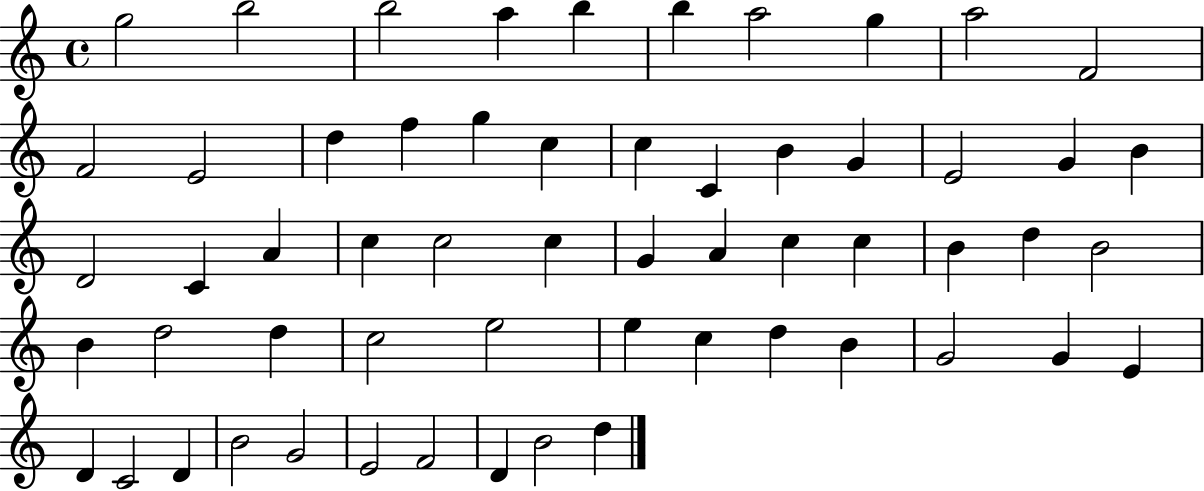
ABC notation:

X:1
T:
M:C
L:1/8
K:C
g4 b4 | b4 a2 b2 | b2 a4 g2 | a4 F4 |
F4 E4 | d2 f2 g2 c2 | c2 C2 B2 G2 | E4 G2 B2 |
D4 C2 A2 | c2 c4 c2 | G2 A2 c2 c2 | B2 d2 B4 |
B2 d4 d2 | c4 e4 | e2 c2 d2 B2 | G4 G2 E2 |
D2 C4 D2 | B4 G4 | E4 F4 | D2 B4 d2 |]